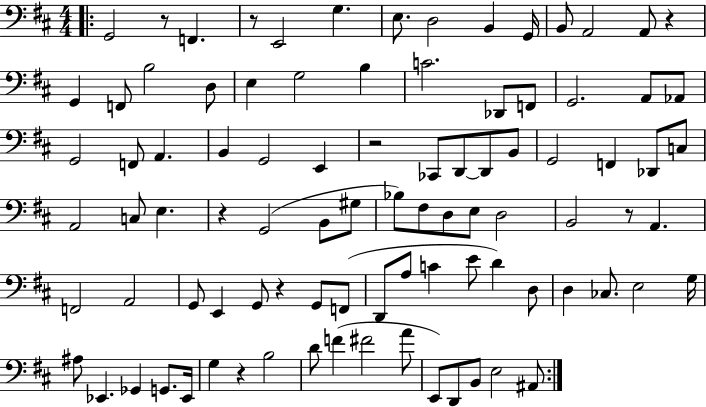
{
  \clef bass
  \numericTimeSignature
  \time 4/4
  \key d \major
  \repeat volta 2 { \bar ".|:" g,2 r8 f,4. | r8 e,2 g4. | e8. d2 b,4 g,16 | b,8 a,2 a,8 r4 | \break g,4 f,8 b2 d8 | e4 g2 b4 | c'2. des,8 f,8 | g,2. a,8 aes,8 | \break g,2 f,8 a,4. | b,4 g,2 e,4 | r2 ces,8 d,8~ d,8 b,8 | g,2 f,4 des,8 c8 | \break a,2 c8 e4. | r4 g,2( b,8 gis8 | bes8) fis8 d8 e8 d2 | b,2 r8 a,4. | \break f,2 a,2 | g,8 e,4 g,8 r4 g,8 f,8( | d,8 a8 c'4 e'8 d'4) d8 | d4 ces8. e2 g16 | \break ais8 ees,4. ges,4 g,8. ees,16 | g4 r4 b2 | d'8 f'4( fis'2 a'8 | e,8) d,8 b,8 e2 ais,8 | \break }
}